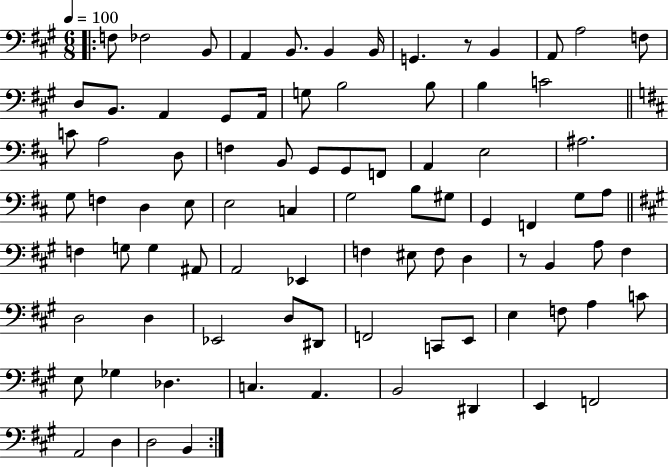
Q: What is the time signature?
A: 6/8